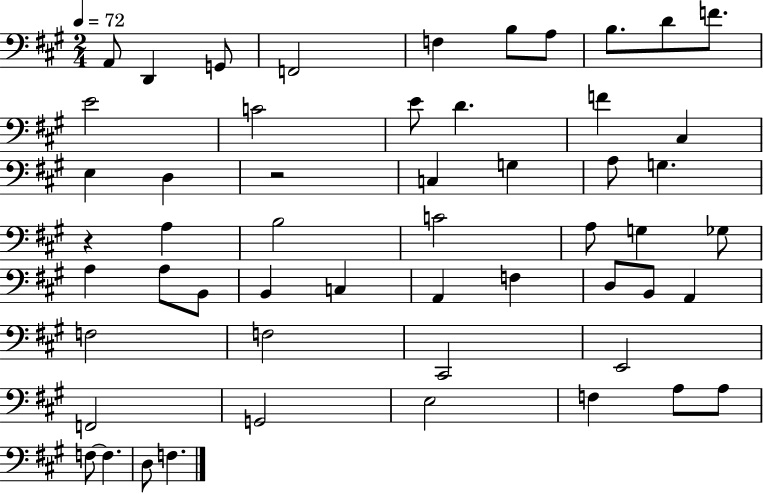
{
  \clef bass
  \numericTimeSignature
  \time 2/4
  \key a \major
  \tempo 4 = 72
  a,8 d,4 g,8 | f,2 | f4 b8 a8 | b8. d'8 f'8. | \break e'2 | c'2 | e'8 d'4. | f'4 cis4 | \break e4 d4 | r2 | c4 g4 | a8 g4. | \break r4 a4 | b2 | c'2 | a8 g4 ges8 | \break a4 a8 b,8 | b,4 c4 | a,4 f4 | d8 b,8 a,4 | \break f2 | f2 | cis,2 | e,2 | \break f,2 | g,2 | e2 | f4 a8 a8 | \break f8~ f4. | d8 f4. | \bar "|."
}